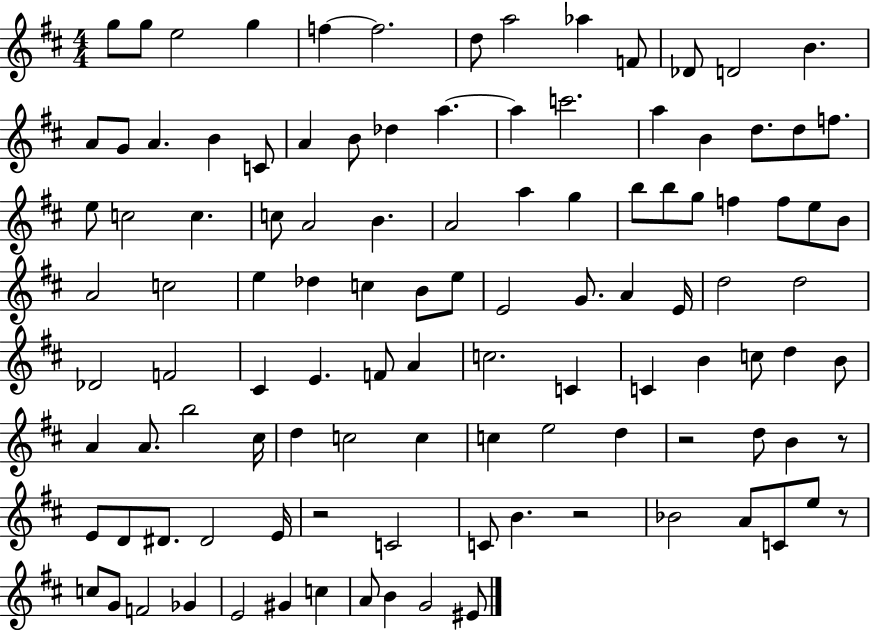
{
  \clef treble
  \numericTimeSignature
  \time 4/4
  \key d \major
  g''8 g''8 e''2 g''4 | f''4~ f''2. | d''8 a''2 aes''4 f'8 | des'8 d'2 b'4. | \break a'8 g'8 a'4. b'4 c'8 | a'4 b'8 des''4 a''4.~ | a''4 c'''2. | a''4 b'4 d''8. d''8 f''8. | \break e''8 c''2 c''4. | c''8 a'2 b'4. | a'2 a''4 g''4 | b''8 b''8 g''8 f''4 f''8 e''8 b'8 | \break a'2 c''2 | e''4 des''4 c''4 b'8 e''8 | e'2 g'8. a'4 e'16 | d''2 d''2 | \break des'2 f'2 | cis'4 e'4. f'8 a'4 | c''2. c'4 | c'4 b'4 c''8 d''4 b'8 | \break a'4 a'8. b''2 cis''16 | d''4 c''2 c''4 | c''4 e''2 d''4 | r2 d''8 b'4 r8 | \break e'8 d'8 dis'8. dis'2 e'16 | r2 c'2 | c'8 b'4. r2 | bes'2 a'8 c'8 e''8 r8 | \break c''8 g'8 f'2 ges'4 | e'2 gis'4 c''4 | a'8 b'4 g'2 eis'8 | \bar "|."
}